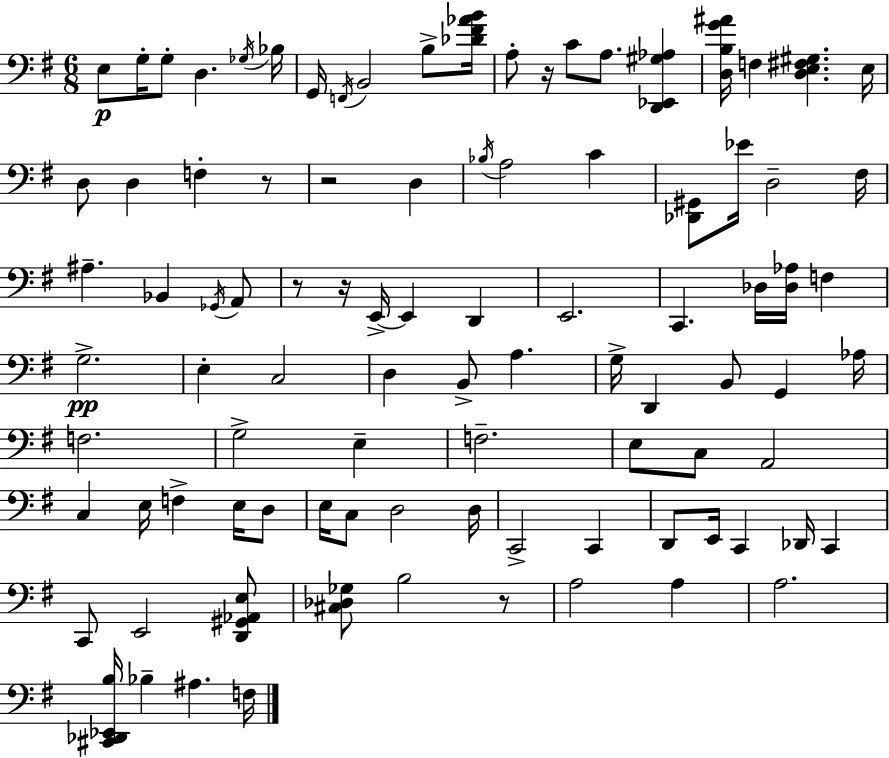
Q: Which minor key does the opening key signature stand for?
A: E minor